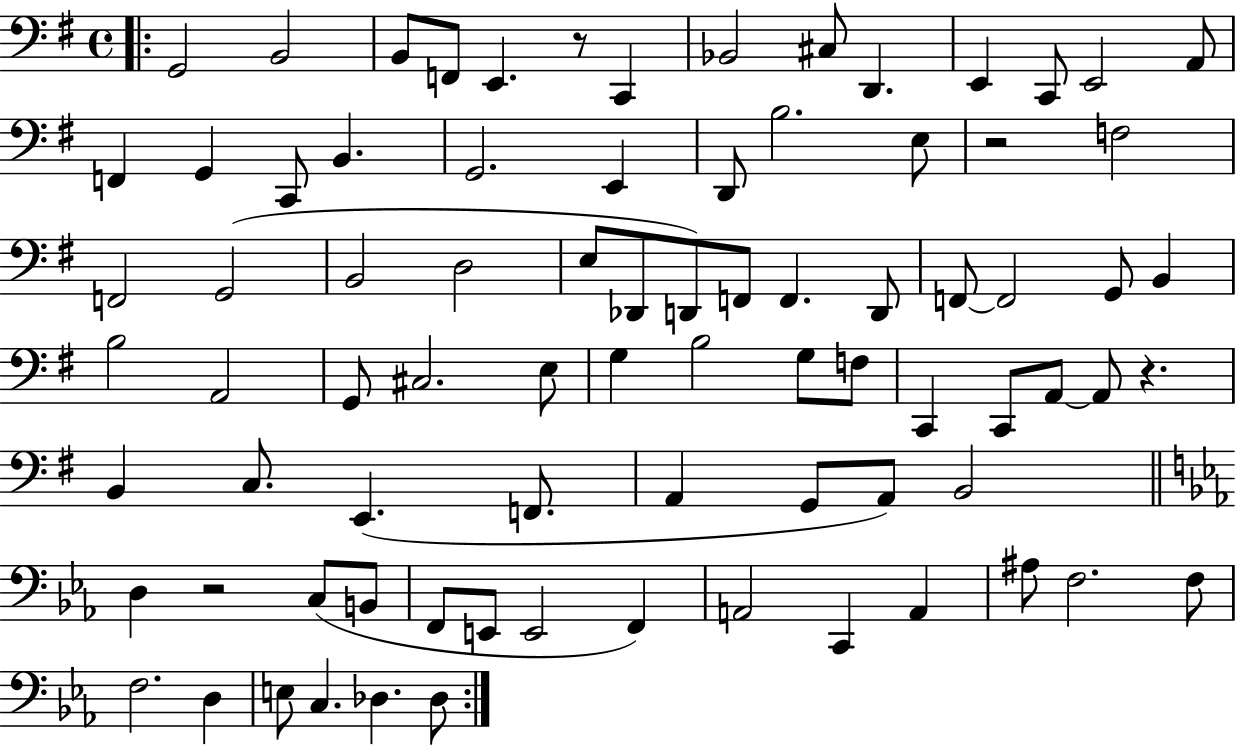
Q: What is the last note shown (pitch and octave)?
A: Db3